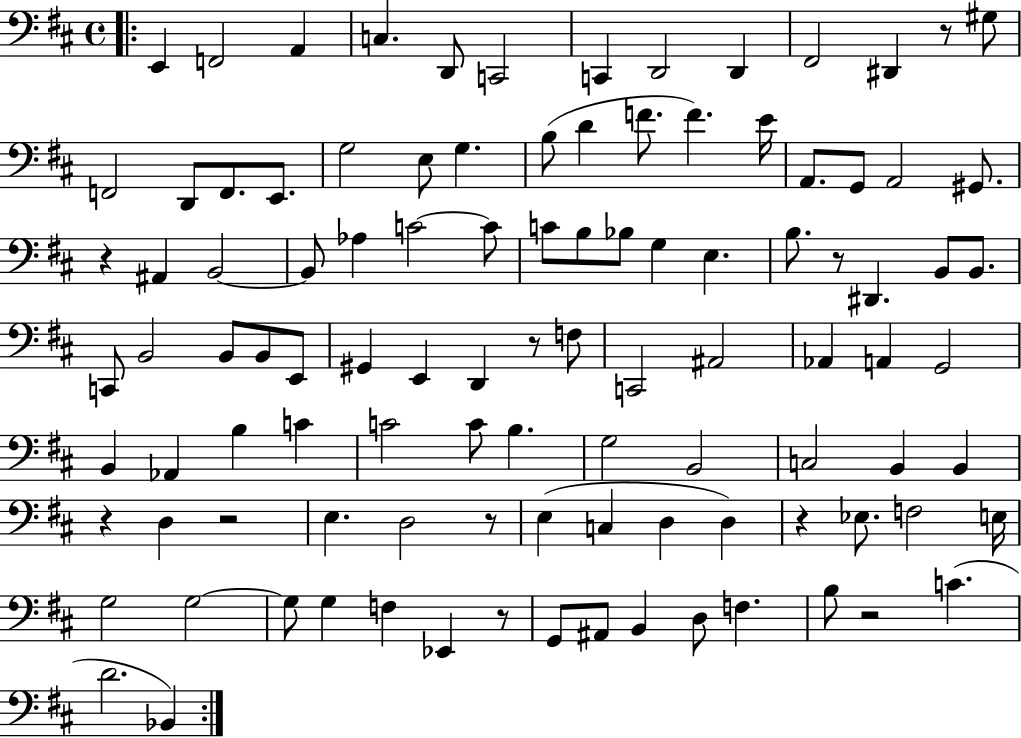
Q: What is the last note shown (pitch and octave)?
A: Bb2